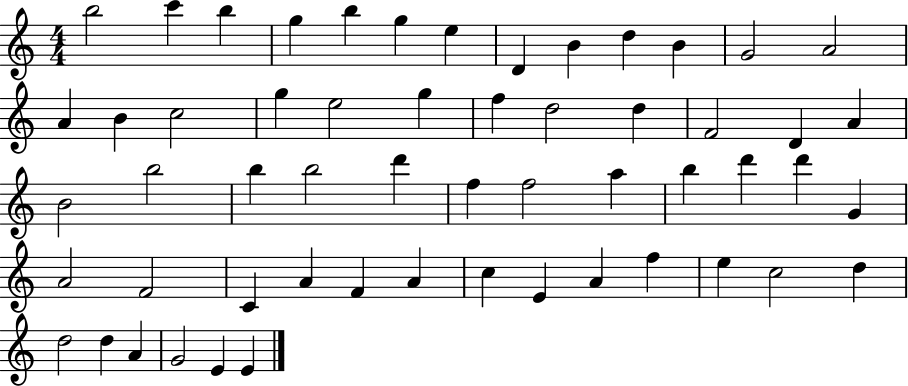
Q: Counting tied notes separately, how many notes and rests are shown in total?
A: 56